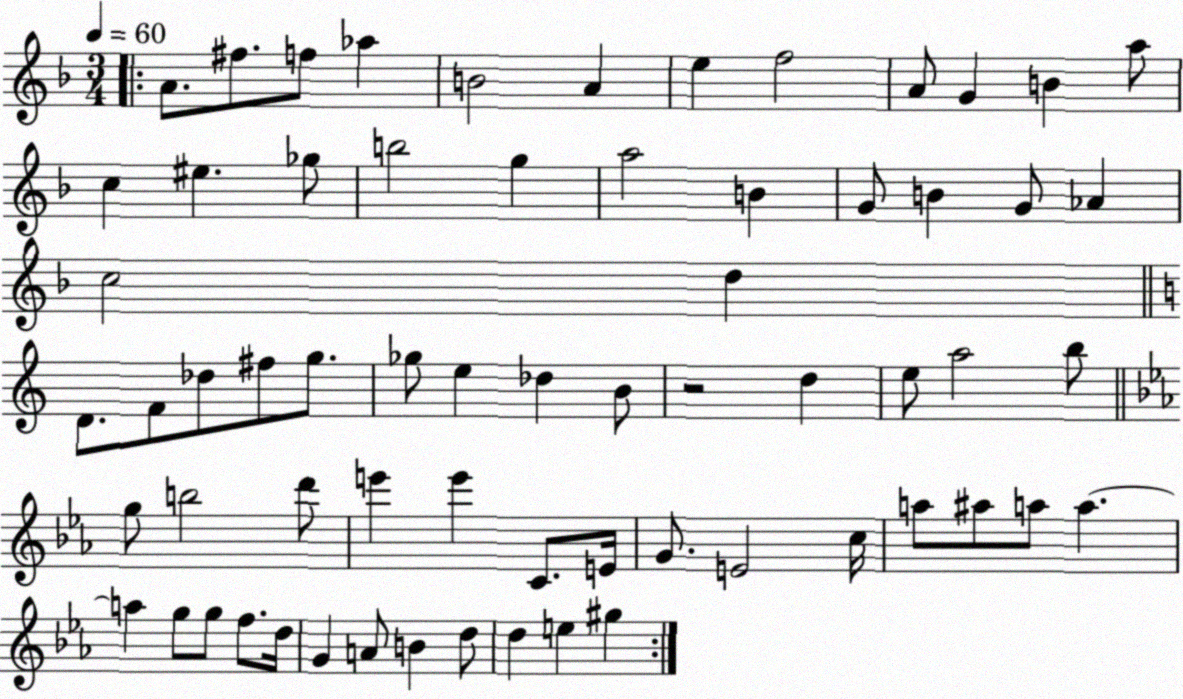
X:1
T:
M:3/4
L:1/8
Q:1/4=60
K:F
|: A3/2 ^f3/2 =f _a2 | =B4 A2 | e2 f4 | A G2 =B2 a |
c2 ^e3 _g | =b4 g2 | a4 =B2 | G =B2 G _A2 |
c4 d2 ||
K:C
D3/2 F _d ^f g3/2 | _g e2 _d2 B | z4 d2 | e a4 b ||
K:Cm
g =b4 d' | =e'2 =e'2 C3/2 =E/2 | G3/2 =E4 c/2 | =a ^a =a =a3- |
=a2 g g f3/2 d/2 | G2 =A =B2 d | d2 =e2 ^g2 :|